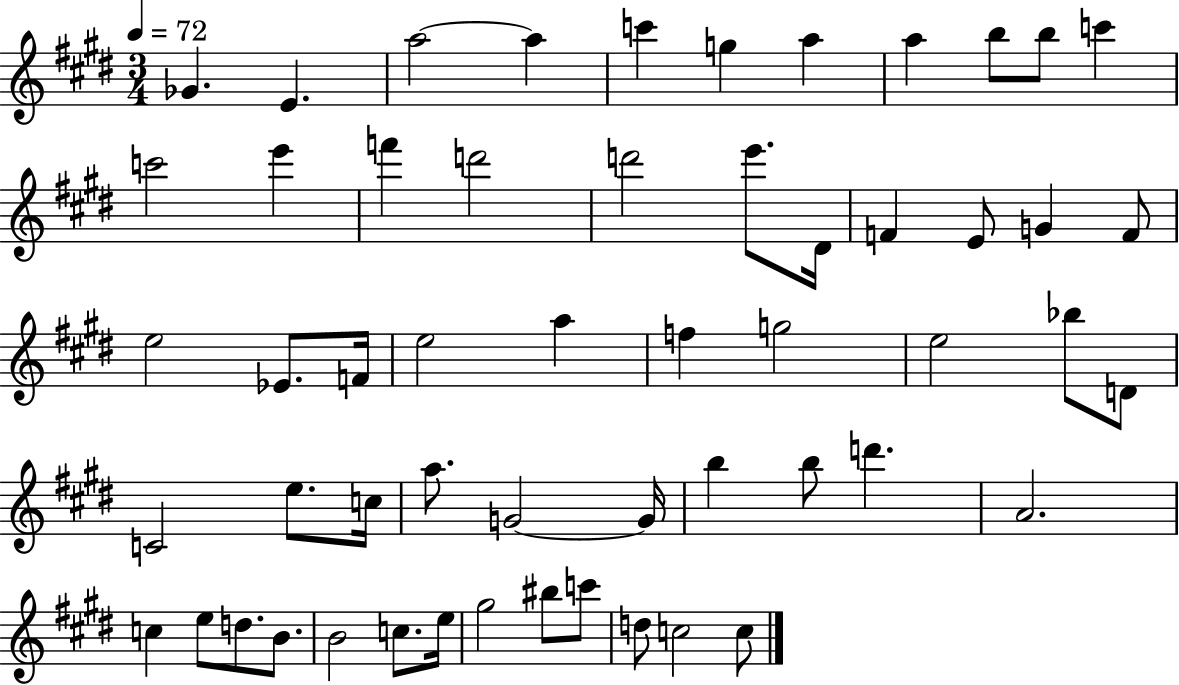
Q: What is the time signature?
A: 3/4